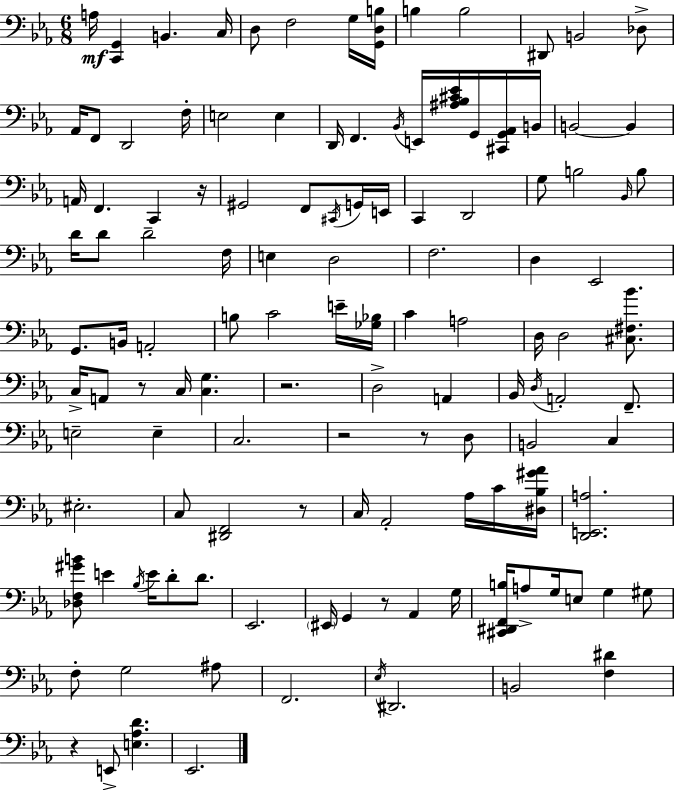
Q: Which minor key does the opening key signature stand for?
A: C minor